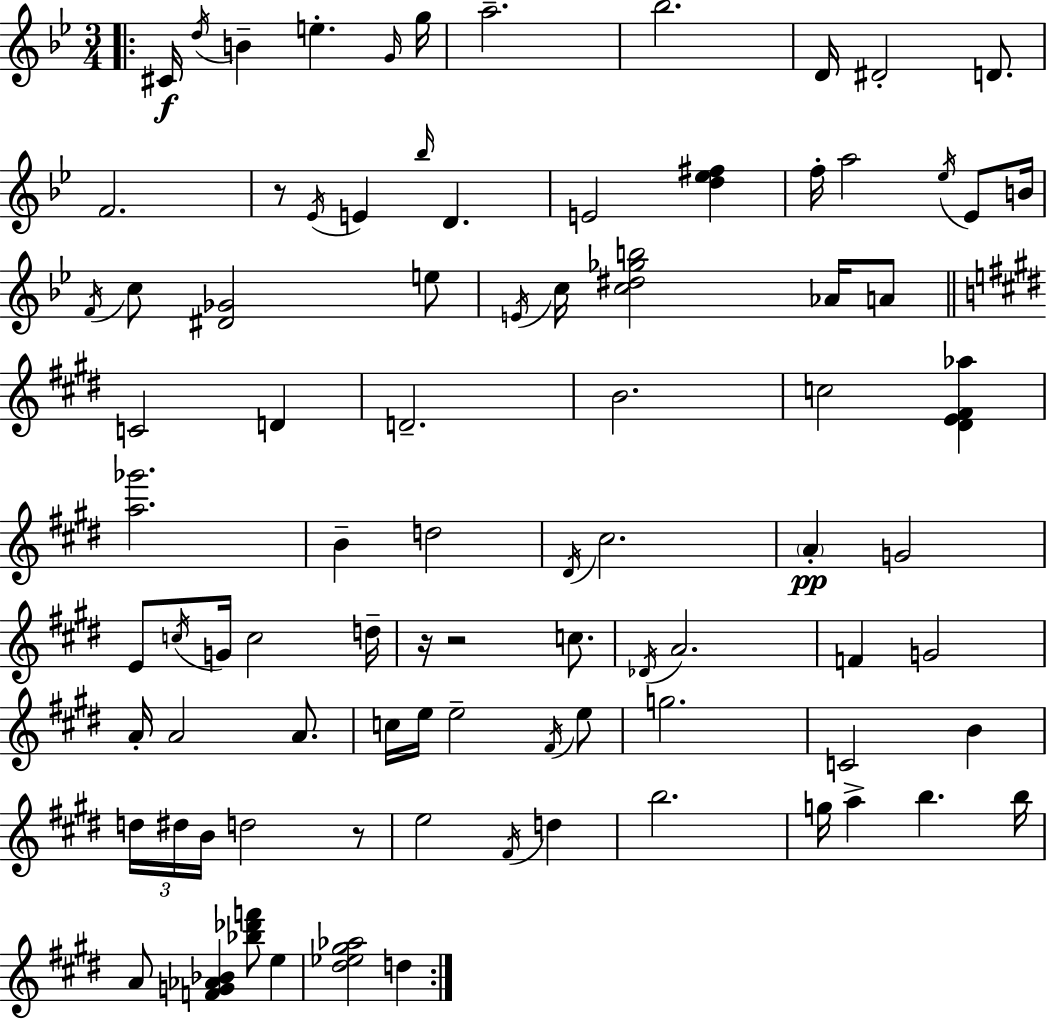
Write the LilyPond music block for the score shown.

{
  \clef treble
  \numericTimeSignature
  \time 3/4
  \key g \minor
  \repeat volta 2 { \bar ".|:" cis'16\f \acciaccatura { d''16 } b'4-- e''4.-. \grace { g'16 } g''16 | a''2.-- | bes''2. | d'16 dis'2-. d'8. | \break f'2. | r8 \acciaccatura { ees'16 } e'4 \grace { bes''16 } d'4. | e'2 <d'' ees'' fis''>4 | f''16-. a''2 \acciaccatura { ees''16 } ees'8 b'16 | \break \acciaccatura { f'16 } c''8 <dis' ges'>2 e''8 | \acciaccatura { e'16 } c''16 <c'' dis'' ges'' b''>2 aes'16 a'8 | \bar "||" \break \key e \major c'2 d'4 | d'2.-- | b'2. | c''2 <dis' e' fis' aes''>4 | \break <a'' ges'''>2. | b'4-- d''2 | \acciaccatura { dis'16 } cis''2. | \parenthesize a'4-.\pp g'2 | \break e'8 \acciaccatura { c''16 } g'16 c''2 d''16-- | r16 r2 c''8. | \acciaccatura { des'16 } a'2. | f'4 g'2 | \break a'16-. a'2 a'8. | c''16 e''16 e''2-- \acciaccatura { fis'16 } e''8 | g''2. | c'2 b'4 | \break \tuplet 3/2 { d''16 dis''16 b'16 } d''2 r8 | e''2 \acciaccatura { fis'16 } d''4 | b''2. | g''16 a''4-> b''4. b''16 | \break a'8 <f' g' aes' bes'>4 <bes'' des''' f'''>8 e''4 | <dis'' ees'' gis'' aes''>2 d''4 | }
}